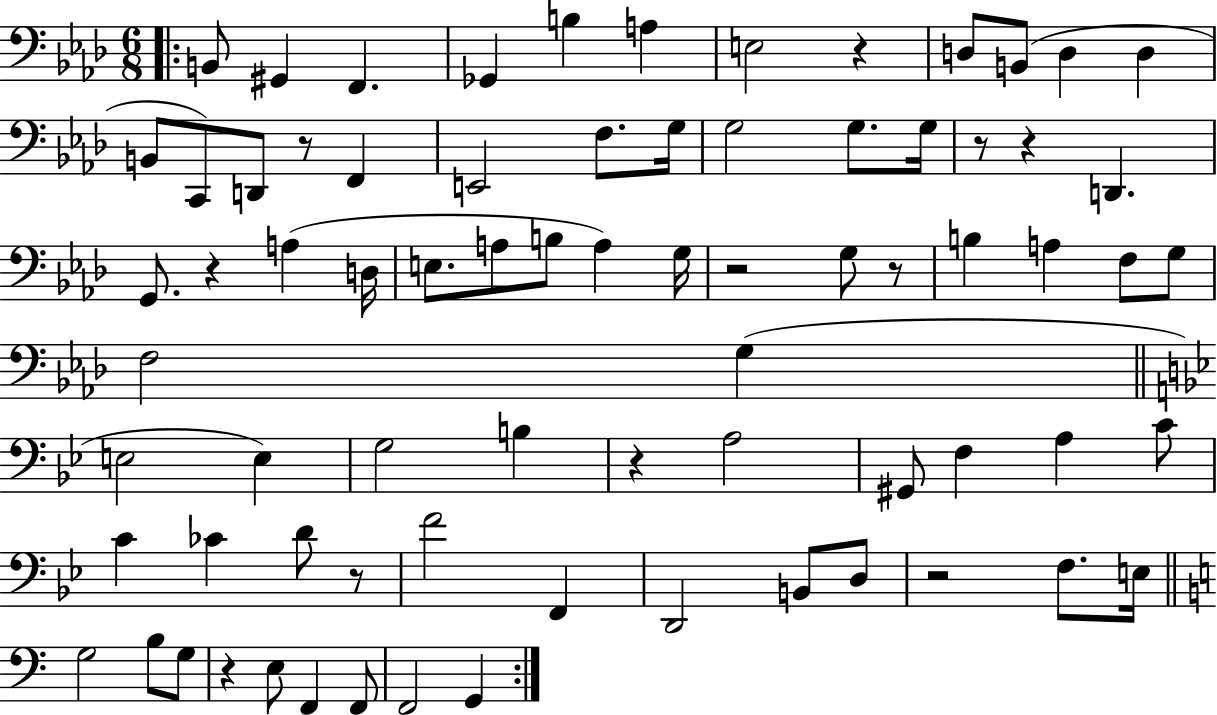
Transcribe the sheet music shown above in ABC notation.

X:1
T:
M:6/8
L:1/8
K:Ab clef=bass
|: =B,, ^G,,2 F,,3 | _G,,2 =B,2 =A,2 | =E,4 z2 | =D, (=B,, =D,2 =D,2 |
=B,, C,,) =D,, z F,,2 | =E,,4 F,3/2 G,/2 | G,4 G,3/2 G,/2 | z z2 =D,,3 |
G,,3/2 z2 (=A,2 =D,/2 | =E,3/2 =A, =B, =A,2) G,/2 | z4 G, z | =B,2 =A,2 F, G, |
F,4 (G,2 ||
K:Bb clef=bass
=E,4 =E,2) | G,4 =B,2 | z2 A,4 | ^G,, F,2 A,2 C |
C2 _C2 D z | F4 F,,2 | D,,4 =B,, D, | z4 F,3/2 =E,/2 ||
K:C clef=bass
G,4 B, G, | z2 E, F,,2 F,, | F,,4 G,,2 :|